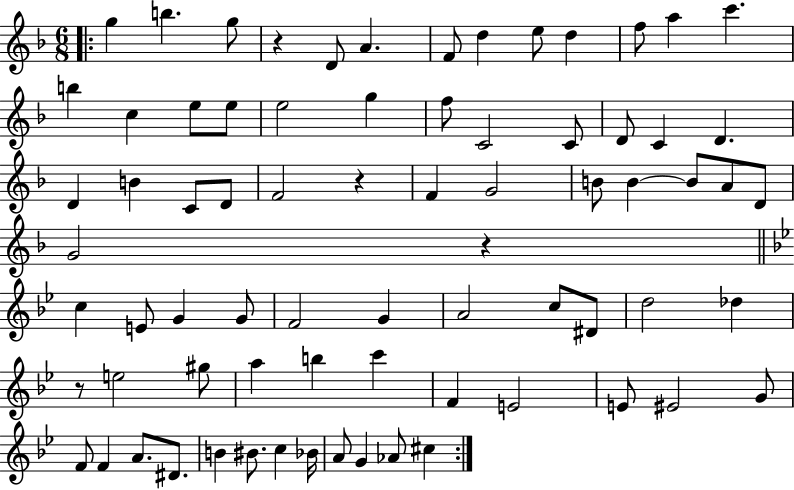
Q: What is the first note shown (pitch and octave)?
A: G5